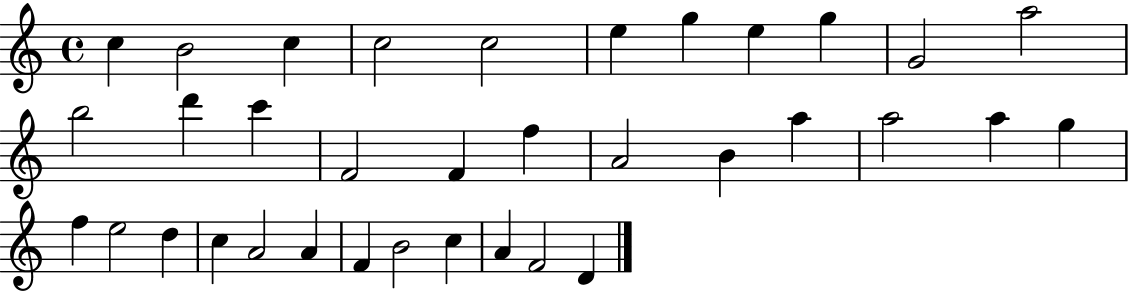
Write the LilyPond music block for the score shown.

{
  \clef treble
  \time 4/4
  \defaultTimeSignature
  \key c \major
  c''4 b'2 c''4 | c''2 c''2 | e''4 g''4 e''4 g''4 | g'2 a''2 | \break b''2 d'''4 c'''4 | f'2 f'4 f''4 | a'2 b'4 a''4 | a''2 a''4 g''4 | \break f''4 e''2 d''4 | c''4 a'2 a'4 | f'4 b'2 c''4 | a'4 f'2 d'4 | \break \bar "|."
}